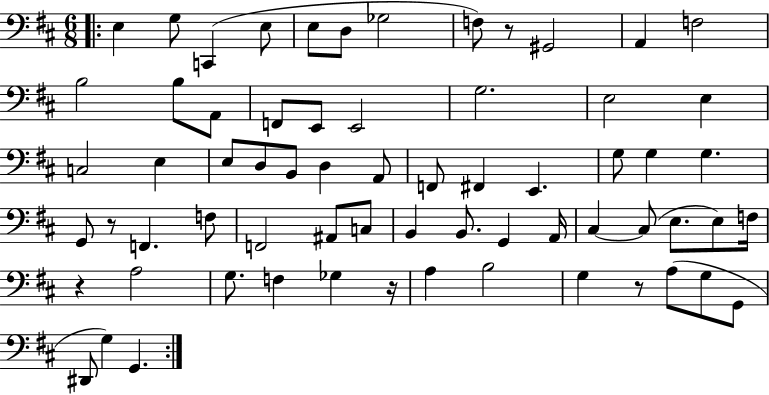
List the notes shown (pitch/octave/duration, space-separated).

E3/q G3/e C2/q E3/e E3/e D3/e Gb3/h F3/e R/e G#2/h A2/q F3/h B3/h B3/e A2/e F2/e E2/e E2/h G3/h. E3/h E3/q C3/h E3/q E3/e D3/e B2/e D3/q A2/e F2/e F#2/q E2/q. G3/e G3/q G3/q. G2/e R/e F2/q. F3/e F2/h A#2/e C3/e B2/q B2/e. G2/q A2/s C#3/q C#3/e E3/e. E3/e F3/s R/q A3/h G3/e. F3/q Gb3/q R/s A3/q B3/h G3/q R/e A3/e G3/e G2/e D#2/e G3/q G2/q.